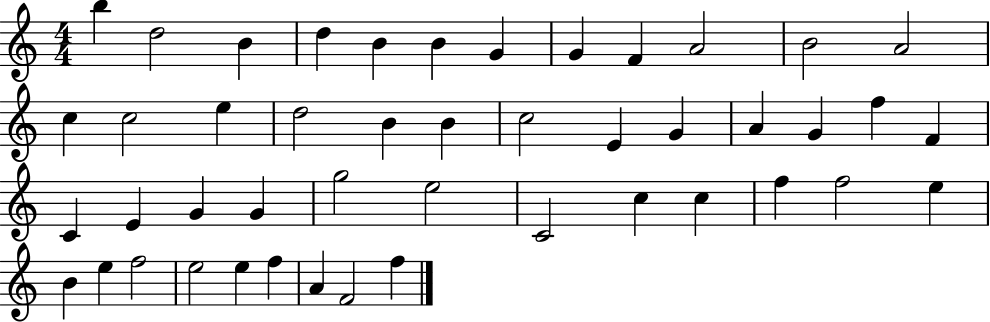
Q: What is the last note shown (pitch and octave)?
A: F5